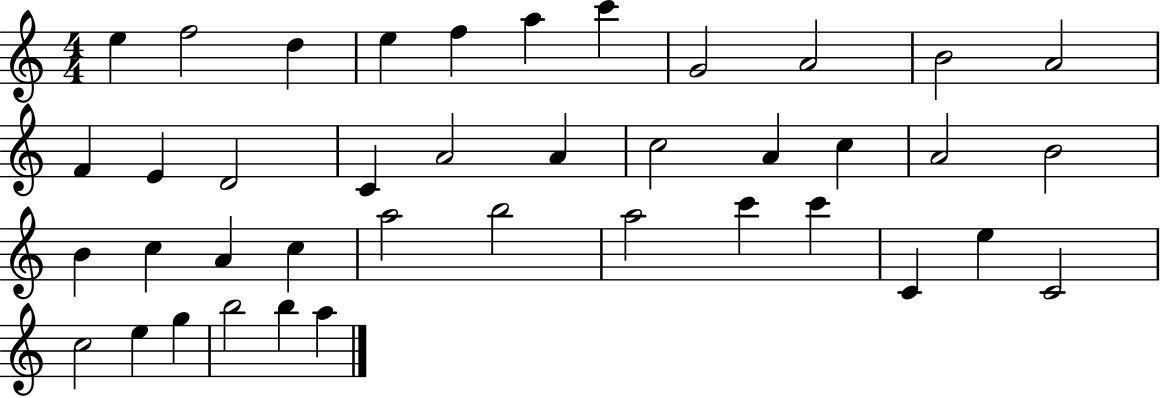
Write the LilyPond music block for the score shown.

{
  \clef treble
  \numericTimeSignature
  \time 4/4
  \key c \major
  e''4 f''2 d''4 | e''4 f''4 a''4 c'''4 | g'2 a'2 | b'2 a'2 | \break f'4 e'4 d'2 | c'4 a'2 a'4 | c''2 a'4 c''4 | a'2 b'2 | \break b'4 c''4 a'4 c''4 | a''2 b''2 | a''2 c'''4 c'''4 | c'4 e''4 c'2 | \break c''2 e''4 g''4 | b''2 b''4 a''4 | \bar "|."
}